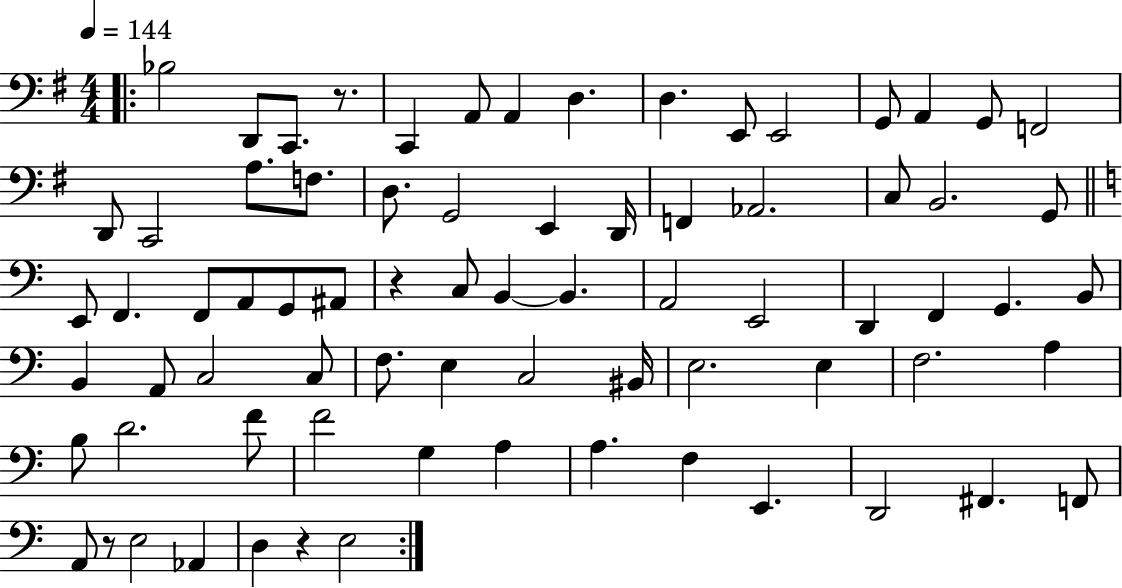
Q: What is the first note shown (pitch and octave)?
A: Bb3